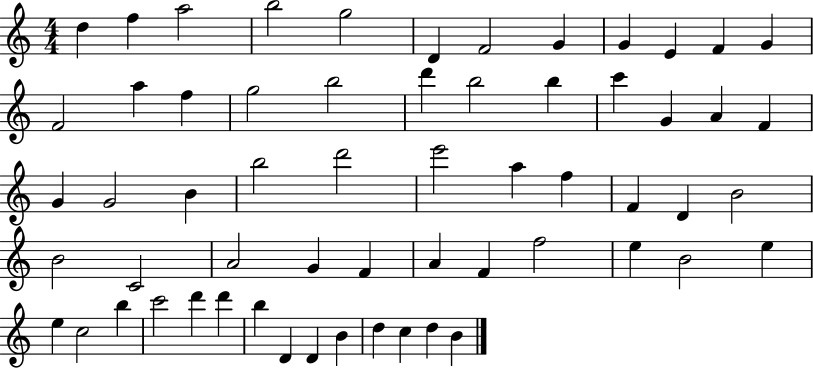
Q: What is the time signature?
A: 4/4